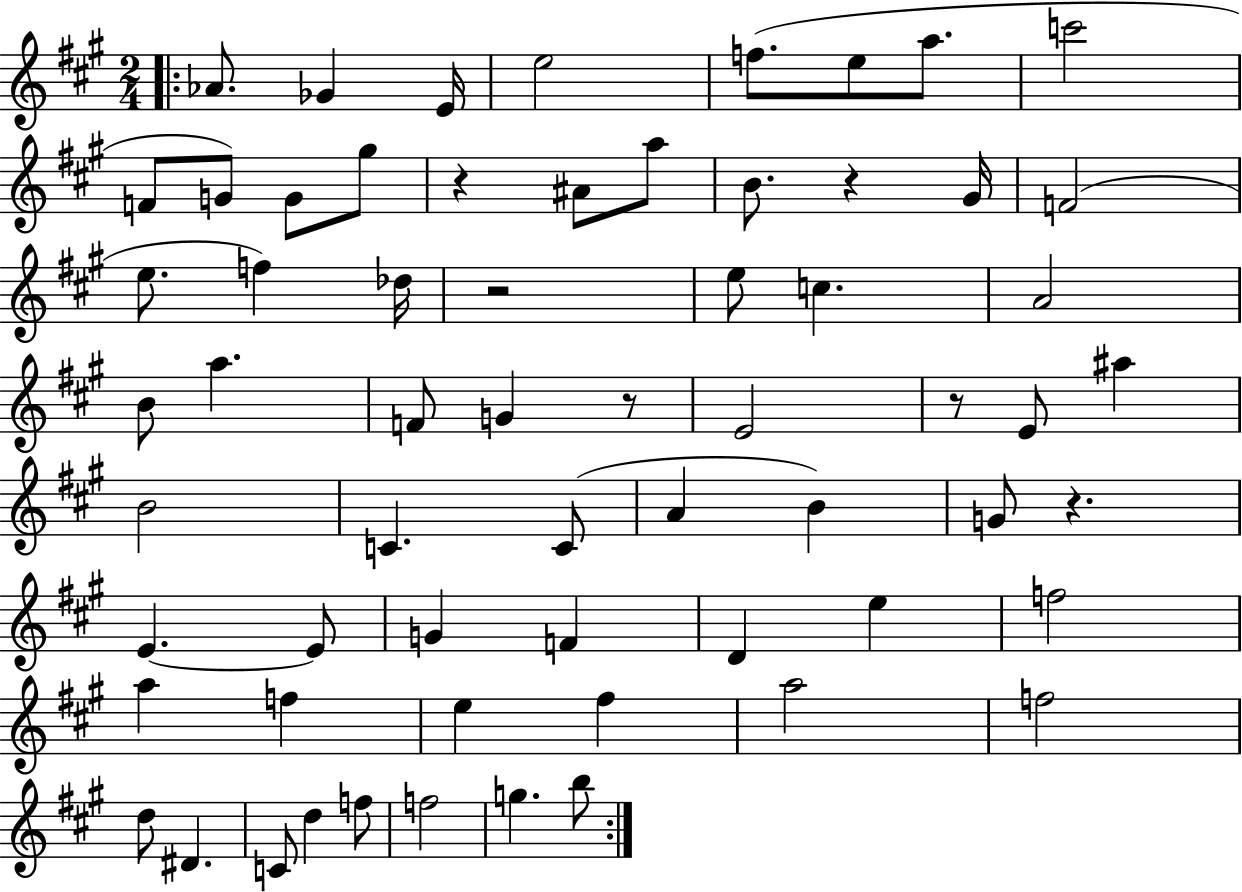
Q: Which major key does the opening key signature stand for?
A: A major